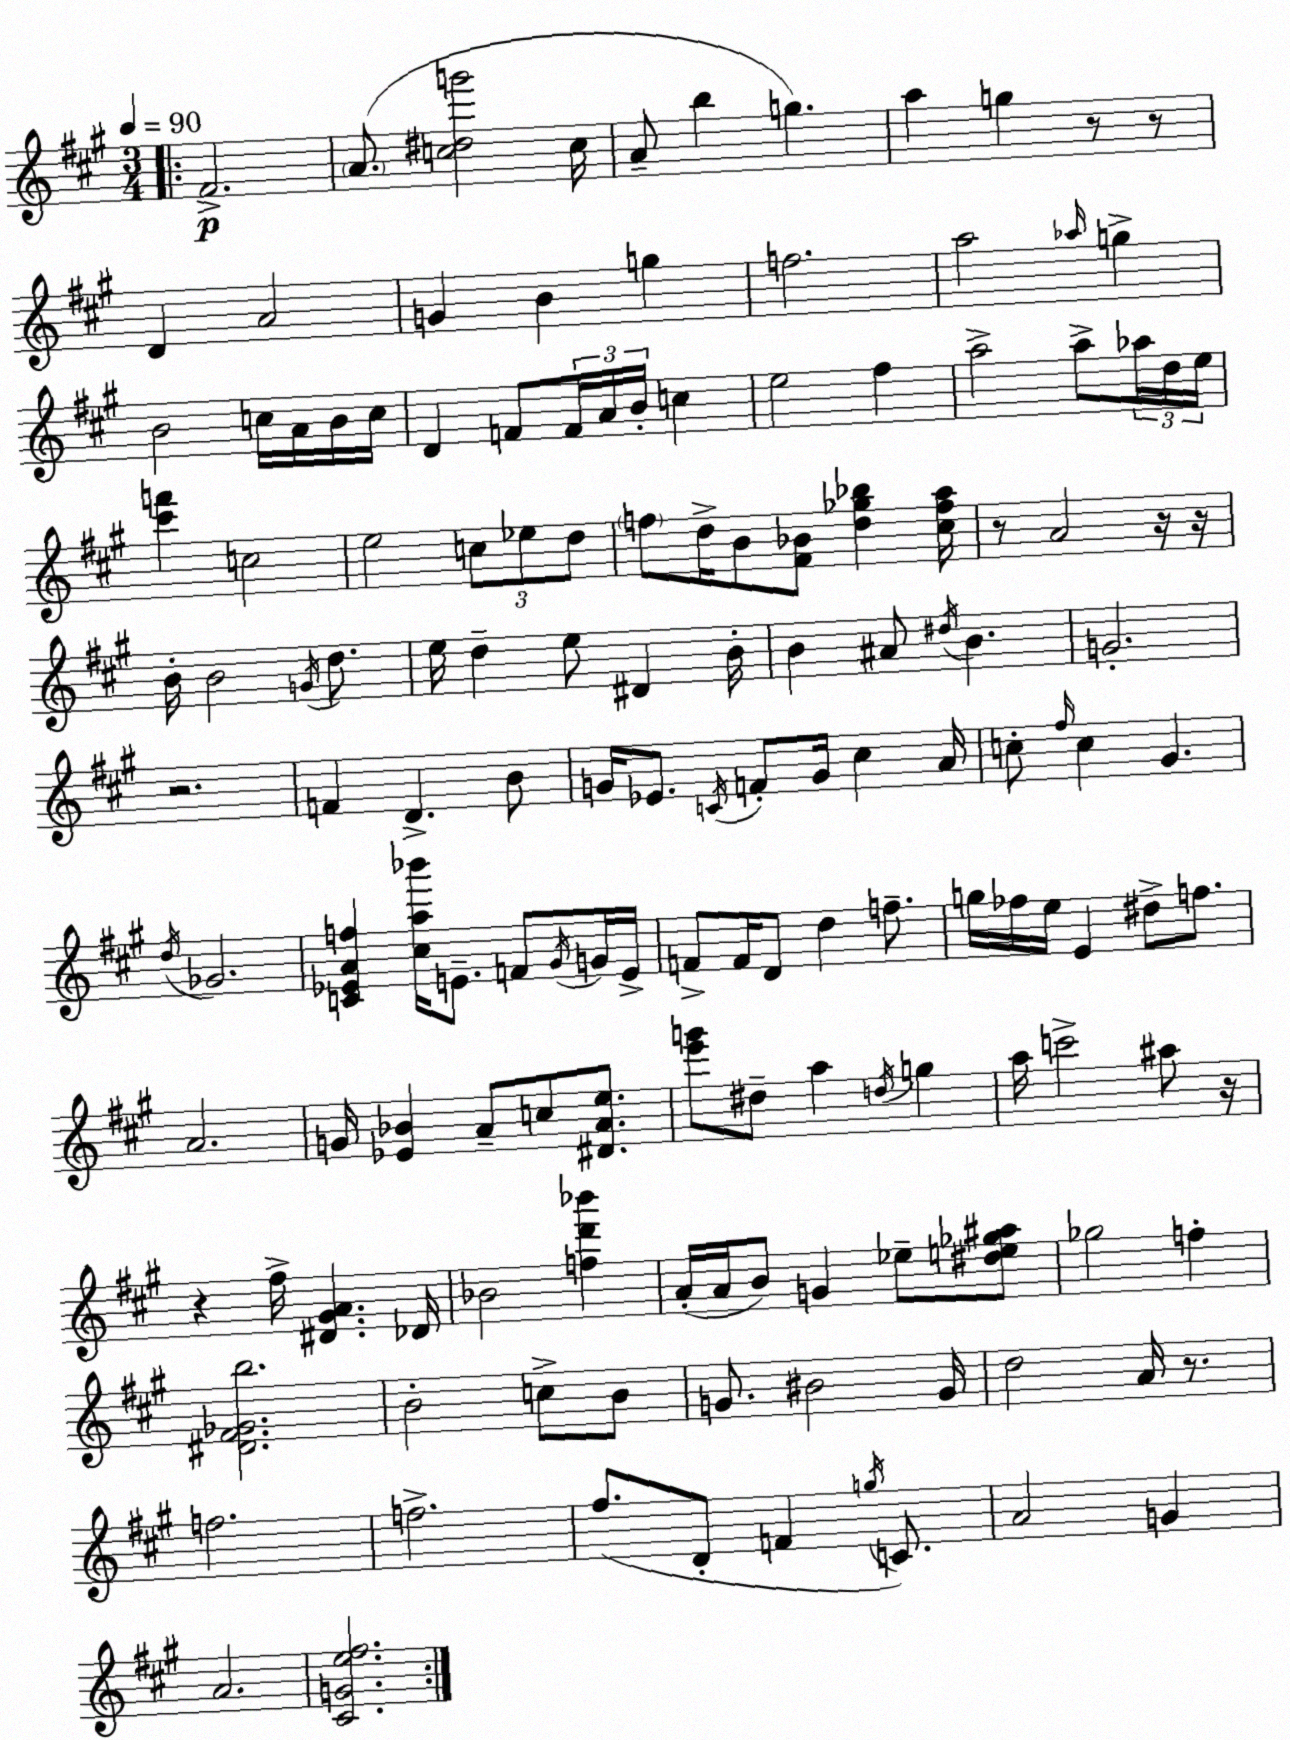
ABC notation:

X:1
T:
M:3/4
L:1/8
Q:1/4=90
K:A
|: !p!!accent!F6 | (A3/2 [=c^d=g']4 =c/2 | !tenuto!A b2 =g3) | a2 =g2 z z |
D2 A4 | =G2 B2 =g2 | =f6 | a4 {_a/2} !accent!=g2 |
B4 =c/2 A/2 B/2 =c/2 | D2 =F (3=F/2 A/2 .B/2 =c2 | e4 f2 | !accent!a4 !accent!a (3_a/2 d/2 e/2 |
[c'=f']2 =c4 | e4 (3=c _e d | =f !accent!d/2 B [^F_B] [d_g_b]2 [c=fa]/2 | z A4 z/2 z/2 |
.B/2 B4 {/=G/2} d3/2 | e/2 !tenuto!d2 e ^D2 .B/2 | B2 ^A {/^d/2} B3 | .=G6 |
z6 | =F2 !accent!D3 B | =G/2 _E3/2 {/=C/2} .=F =G/2 ^c2 A/2 | .=c {f/2} =c2 G3 |
{/d/2} _G6 | [=C_EA=f]2 [^ca_b']/2 !tenuto!=E3/2 =F {/G/2} =G/2 !accent!=E/2 | !accent!=F =F/2 D d2 !tenuto!=f3/2 | =g/2 _f/2 e/2 E2 !accent!^d =f3/2 |
A6 | =G/2 [_E_B]2 !tenuto!A =c [^DA=e]3/2 | [e'=g'] !tenuto!^d a2 {/=d/2} =g2 | a/2 !accent!=c'4 ^a z/2 |
z2 !accent!f/2 [^DGA]3 _D/2 | _B4 [=fd'_b']2 | (.A/2 A/2 B) =G2 !tenuto!_e [^d=e_g^a] | _g4 .=f2 |
[^DF_Gb]6 | .B4 !accent!=c B | =G3/2 ^B4 =G/2 | d4 A/2 z3/2 |
=f6 | !accent!=f6 | (f3/2 .D =F2 {/=g/2} =C3/2) | A4 =G2 |
A6 | [C=Gef]6 :|